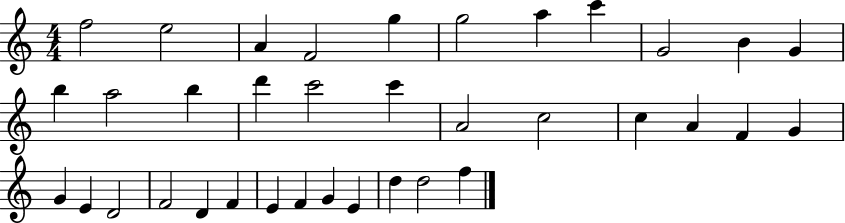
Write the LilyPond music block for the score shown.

{
  \clef treble
  \numericTimeSignature
  \time 4/4
  \key c \major
  f''2 e''2 | a'4 f'2 g''4 | g''2 a''4 c'''4 | g'2 b'4 g'4 | \break b''4 a''2 b''4 | d'''4 c'''2 c'''4 | a'2 c''2 | c''4 a'4 f'4 g'4 | \break g'4 e'4 d'2 | f'2 d'4 f'4 | e'4 f'4 g'4 e'4 | d''4 d''2 f''4 | \break \bar "|."
}